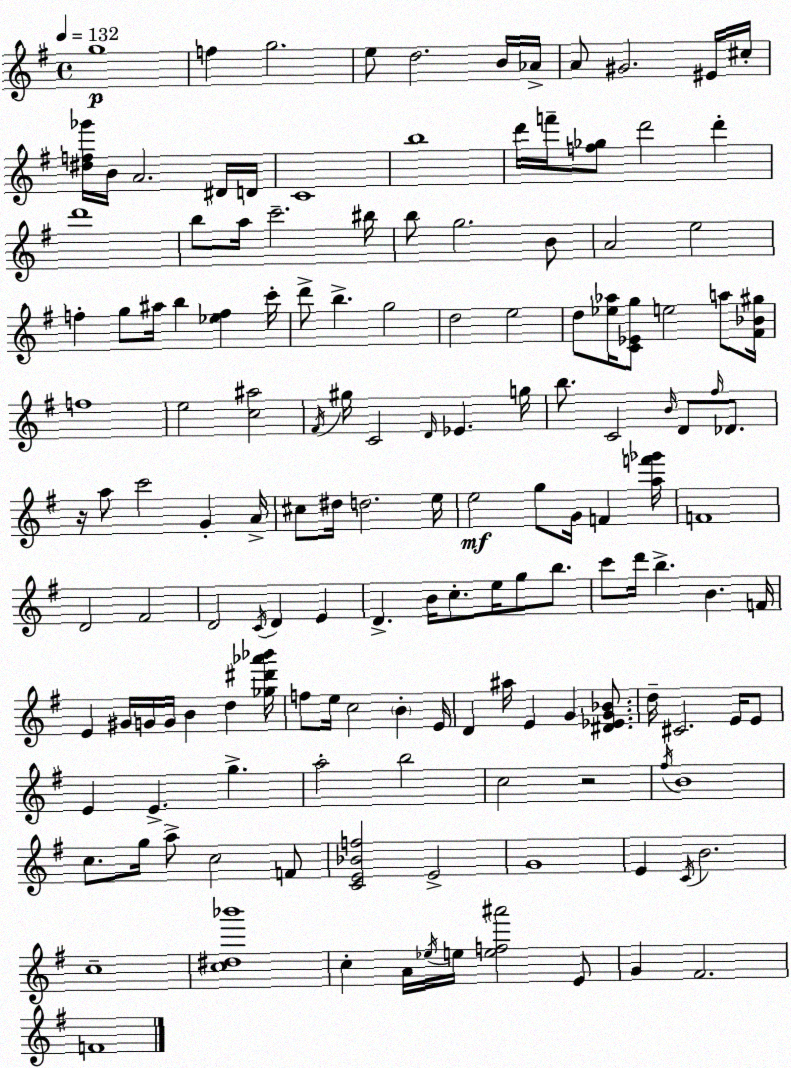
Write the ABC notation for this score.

X:1
T:
M:C
L:1/8
Q:1/4=132
K:Em
!p!g8 | =f2 g6 | e d6 B/2 !accent!_A/2 | A ^G6 ^E/2 .^c/2 |
[^d=f_g']/2 B/2 A6 ^D/2 =D/2 | C8 | b8 | d'/2 !tenuto!=f'/2 [=f_g] d'4 .d'2 |
d'8 | b a/2 !tenuto!c'6 ^b/2 | b g6 B | A4 e4 |
.=f2 g ^a/2 b2 [_e=f]2 .c'/2 | !accent!d' !accent!b3 g4 | d4 e4 | d [_e_a]/2 [C_Eg] =e4 =a [F_B^g]/2 |
=f8 | e4 [c^a]4 | {/F/2} ^g/2 C4 {D/2} _E3 =g/2 | b3/2 C4 {B/2} D {f/2} _D3/2 |
z/2 a c'4 .G2 !accent!A/2 | ^c ^d/2 =d6 e/2 | !mf!e4 g G/2 =F2 [a=f'_g']/2 | =F8 |
D4 F4 | D4 {/C/2} D2 E2 | !accent!D3 B/2 .c3/2 e/2 g b3/2 | c' d'/2 !accent!b3 B3 =F/2 |
E2 ^G/2 =G/2 =G/2 B2 d2 [_g^d'_a'_b']/2 | =f e/2 c4 .B2 E/2 | D2 ^a/2 E2 G2 [^D_EG_B]3/2 | !tenuto!d/2 ^C6 E/2 E |
E2 !accent!E3 !accent!g3 | .a4 b4 | c4 z4 | {/f/2} B8 |
c3/2 g/2 !accent!a c4 =F | [CE_B=f]4 !accent!E4 | G8 | E2 {/C/2} B6 |
!tenuto!c8 | [c^d_b']8 | .c2 A/2 {/_e/2} =e/2 [=e=f^a']4 =E | G2 F6 |
=F8 |]